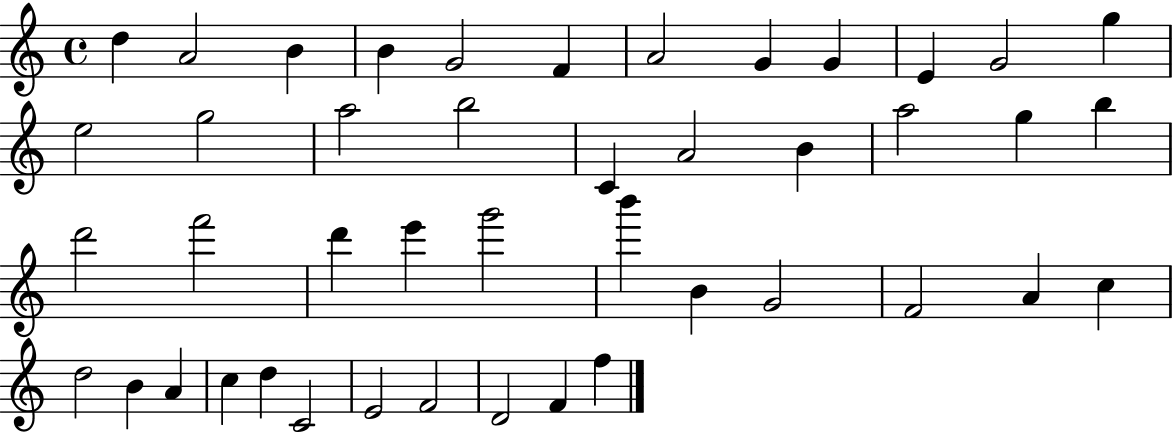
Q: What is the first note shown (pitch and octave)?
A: D5